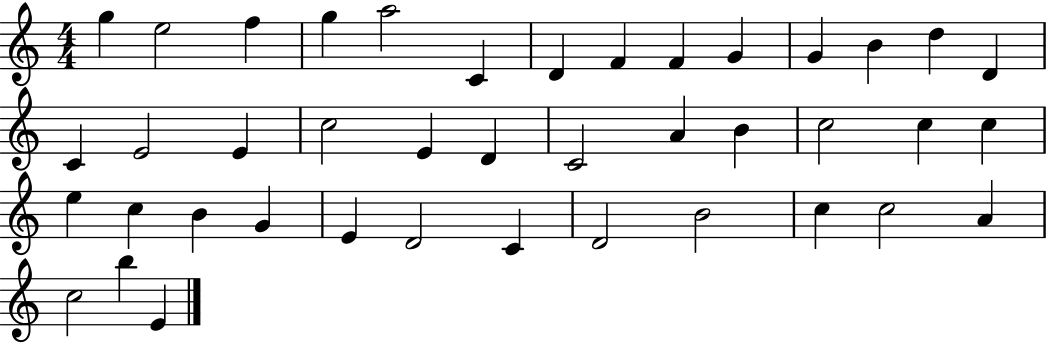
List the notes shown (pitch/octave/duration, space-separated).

G5/q E5/h F5/q G5/q A5/h C4/q D4/q F4/q F4/q G4/q G4/q B4/q D5/q D4/q C4/q E4/h E4/q C5/h E4/q D4/q C4/h A4/q B4/q C5/h C5/q C5/q E5/q C5/q B4/q G4/q E4/q D4/h C4/q D4/h B4/h C5/q C5/h A4/q C5/h B5/q E4/q